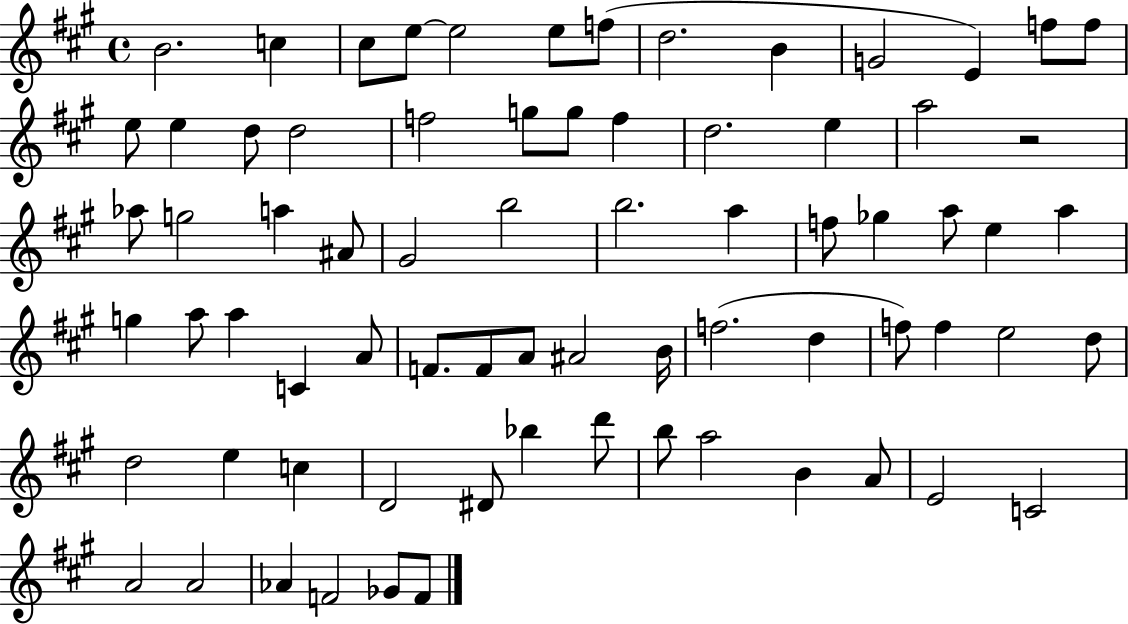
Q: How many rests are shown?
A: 1